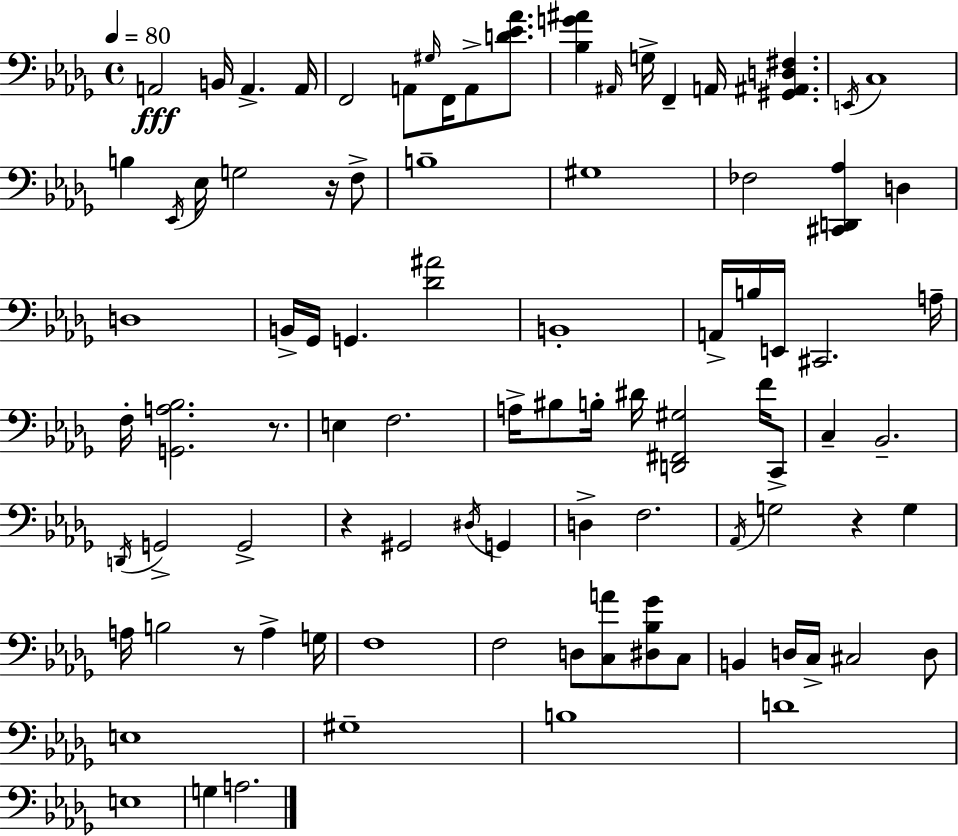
{
  \clef bass
  \time 4/4
  \defaultTimeSignature
  \key bes \minor
  \tempo 4 = 80
  a,2\fff b,16 a,4.-> a,16 | f,2 a,8 \grace { gis16 } f,16 a,8-> <d' ees' aes'>8. | <bes g' ais'>4 \grace { ais,16 } g16-> f,4-- a,16 <gis, ais, d fis>4. | \acciaccatura { e,16 } c1 | \break b4 \acciaccatura { ees,16 } ees16 g2 r16 f8-> | b1-- | gis1 | fes2 <cis, d, aes>4 d4 | \break d1 | b,16-> ges,16 g,4. <des' ais'>2 | b,1-. | a,16-> b16 e,16 cis,2. a16-- | \break f16-. <g, a bes>2. r8. | e4 f2. | a16-> bis8 b16-. dis'16 <d, fis, gis>2 f'16 c,8-> | c4-- bes,2.-- | \break \acciaccatura { d,16 } g,2-> g,2-> | r4 gis,2 \acciaccatura { dis16 } g,4 | d4-> f2. | \acciaccatura { aes,16 } g2 r4 g4 | \break a16 b2 r8 a4-> g16 | f1 | f2 d8 <c a'>8 <dis bes ges'>8 c8 | b,4 d16 c16-> cis2 d8 | \break e1 | gis1-- | b1 | d'1 | \break e1 | g4 a2. | \bar "|."
}